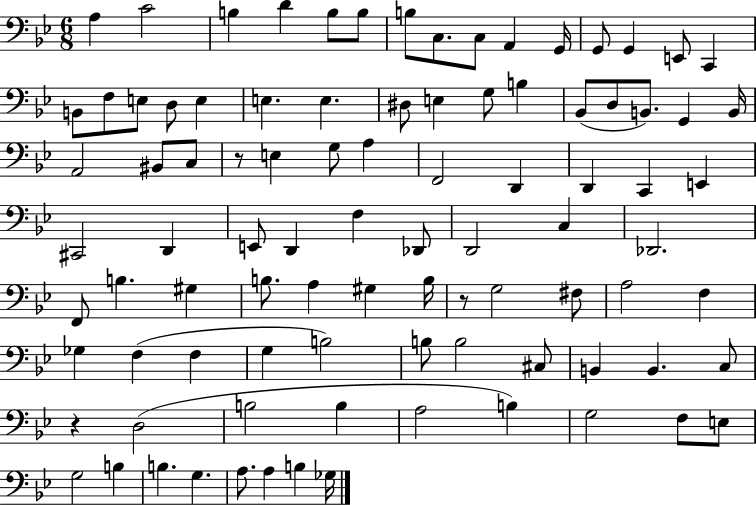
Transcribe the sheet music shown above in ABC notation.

X:1
T:
M:6/8
L:1/8
K:Bb clef=bass
A,2 C4 | =B,2 D2 =B, =B, | =B, C,3/2 C, A,,2 G,,/2 | G,, G,,2 =E,, C,,2 |
=B,, F, =E, D, =E,2 | =E,3 =E,3 | ^D, =E,2 G, =B,2 | (B,, D, =B,,3/2) G,,2 =B,,/2 |
A,,4 ^B,, C, | z =E,2 G, A,2 | F,,4 D,,2 | D,,2 C,,2 =E,,2 |
^C,,4 D,,2 | =E,, D,,2 F,2 _D,, | D,,4 C,2 | _D,,6 |
F,, =B,3 ^G,2 | =B,3/2 A,2 ^G,2 =B,/2 | z G,4 ^F, | A,4 F,2 |
_G,2 (F,2 F,2 | G,2 =B,4) | =B, =B,4 ^C, | =B,,2 =B,,3 C, |
z2 (D,4 | =B,4 =B,2 | A,4 =B,2) | G,4 F, =E, |
G,4 =B,2 | =B,3 G,3 | A,3/2 A,2 =B,2 _G,/2 |]